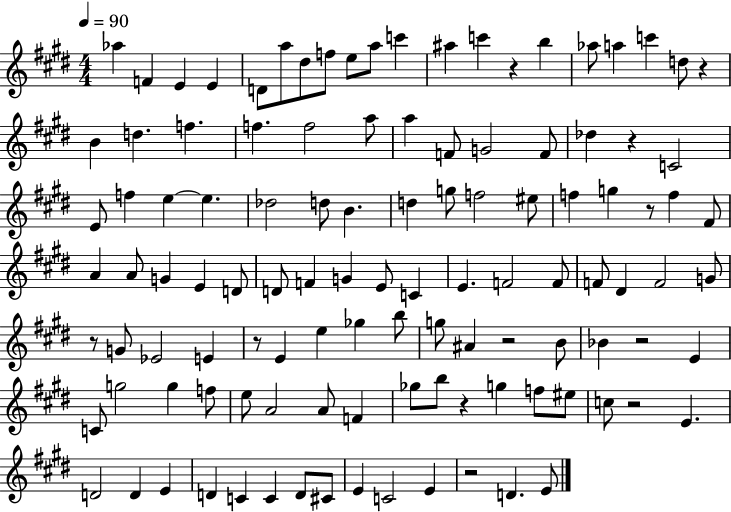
{
  \clef treble
  \numericTimeSignature
  \time 4/4
  \key e \major
  \tempo 4 = 90
  aes''4 f'4 e'4 e'4 | d'8 a''8 dis''8 f''8 e''8 a''8 c'''4 | ais''4 c'''4 r4 b''4 | aes''8 a''4 c'''4 d''8 r4 | \break b'4 d''4. f''4. | f''4. f''2 a''8 | a''4 f'8 g'2 f'8 | des''4 r4 c'2 | \break e'8 f''4 e''4~ e''4. | des''2 d''8 b'4. | d''4 g''8 f''2 eis''8 | f''4 g''4 r8 f''4 fis'8 | \break a'4 a'8 g'4 e'4 d'8 | d'8 f'4 g'4 e'8 c'4 | e'4. f'2 f'8 | f'8 dis'4 f'2 g'8 | \break r8 g'8 ees'2 e'4 | r8 e'4 e''4 ges''4 b''8 | g''8 ais'4 r2 b'8 | bes'4 r2 e'4 | \break c'8 g''2 g''4 f''8 | e''8 a'2 a'8 f'4 | ges''8 b''8 r4 g''4 f''8 eis''8 | c''8 r2 e'4. | \break d'2 d'4 e'4 | d'4 c'4 c'4 d'8 cis'8 | e'4 c'2 e'4 | r2 d'4. e'8 | \break \bar "|."
}